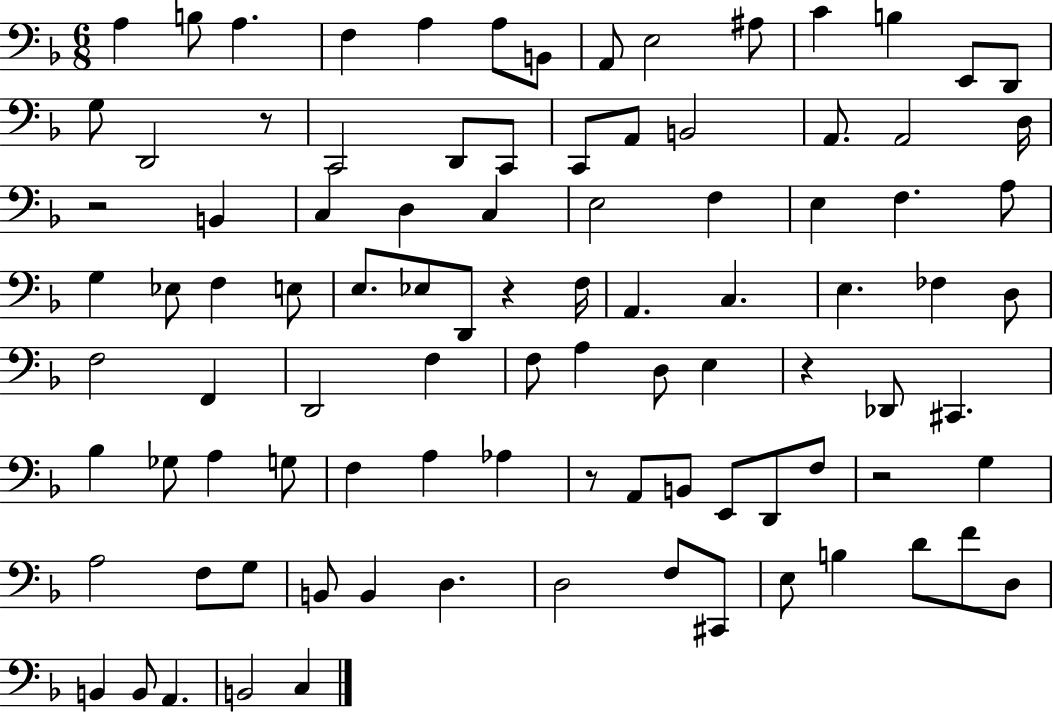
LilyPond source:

{
  \clef bass
  \numericTimeSignature
  \time 6/8
  \key f \major
  a4 b8 a4. | f4 a4 a8 b,8 | a,8 e2 ais8 | c'4 b4 e,8 d,8 | \break g8 d,2 r8 | c,2 d,8 c,8 | c,8 a,8 b,2 | a,8. a,2 d16 | \break r2 b,4 | c4 d4 c4 | e2 f4 | e4 f4. a8 | \break g4 ees8 f4 e8 | e8. ees8 d,8 r4 f16 | a,4. c4. | e4. fes4 d8 | \break f2 f,4 | d,2 f4 | f8 a4 d8 e4 | r4 des,8 cis,4. | \break bes4 ges8 a4 g8 | f4 a4 aes4 | r8 a,8 b,8 e,8 d,8 f8 | r2 g4 | \break a2 f8 g8 | b,8 b,4 d4. | d2 f8 cis,8 | e8 b4 d'8 f'8 d8 | \break b,4 b,8 a,4. | b,2 c4 | \bar "|."
}